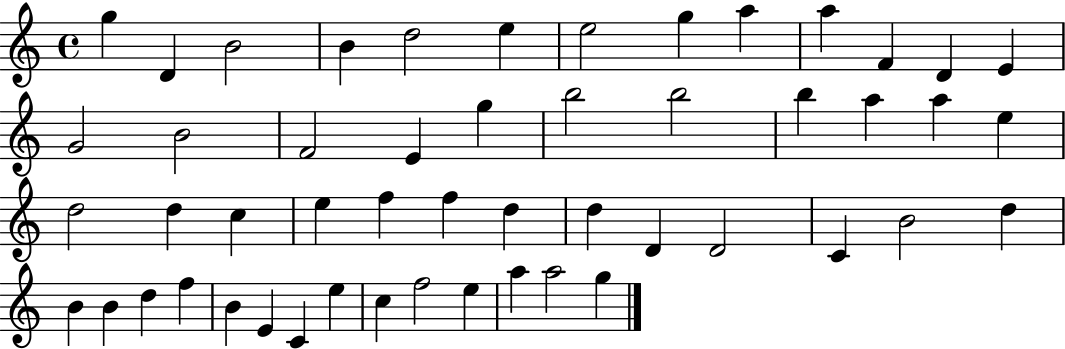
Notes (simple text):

G5/q D4/q B4/h B4/q D5/h E5/q E5/h G5/q A5/q A5/q F4/q D4/q E4/q G4/h B4/h F4/h E4/q G5/q B5/h B5/h B5/q A5/q A5/q E5/q D5/h D5/q C5/q E5/q F5/q F5/q D5/q D5/q D4/q D4/h C4/q B4/h D5/q B4/q B4/q D5/q F5/q B4/q E4/q C4/q E5/q C5/q F5/h E5/q A5/q A5/h G5/q